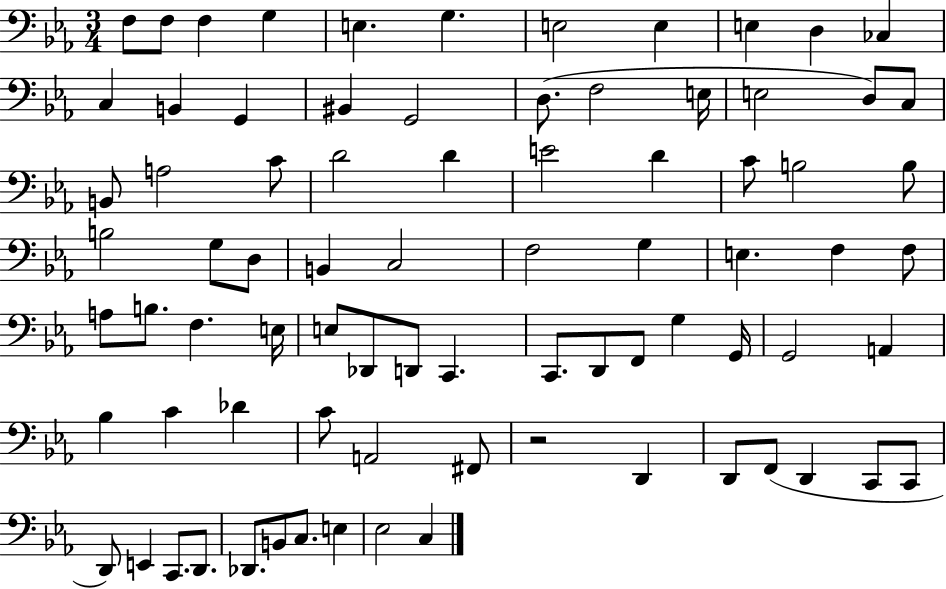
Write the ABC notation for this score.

X:1
T:
M:3/4
L:1/8
K:Eb clef=bass
F, F, F,2 G,2 | =E,3 G,3 | =E,4 =E,2 | =E,2 D,2 _C,2 |
C,2 =B,,2 G,,2 | ^B,,2 G,,4 | (D,3/2 F,4 =E,/2 | =E,4 D,) C, |
=B,, =A,4 C | D4 D2 | =E4 D2 | C =B,4 =B, |
=B,4 G, D, | =B,,2 C,4 | F,4 G,2 | =E,3 F,2 F, |
=A, =B,3/2 F,3 =E,/2 | =E, _D,, =D,, C,,3 | C,,3/2 D,, F,, G,2 G,,/2 | G,,4 =A,,2 |
B,2 C2 _D2 | C =A,,4 ^F,, | z4 D,,2 | D,, (F,, D,,2 C,, C,, |
D,,) =E,,2 C,,3/2 D,,3/2 | _D,,3/2 =B,, C,3/2 =E,2 | E,4 C,2 |]